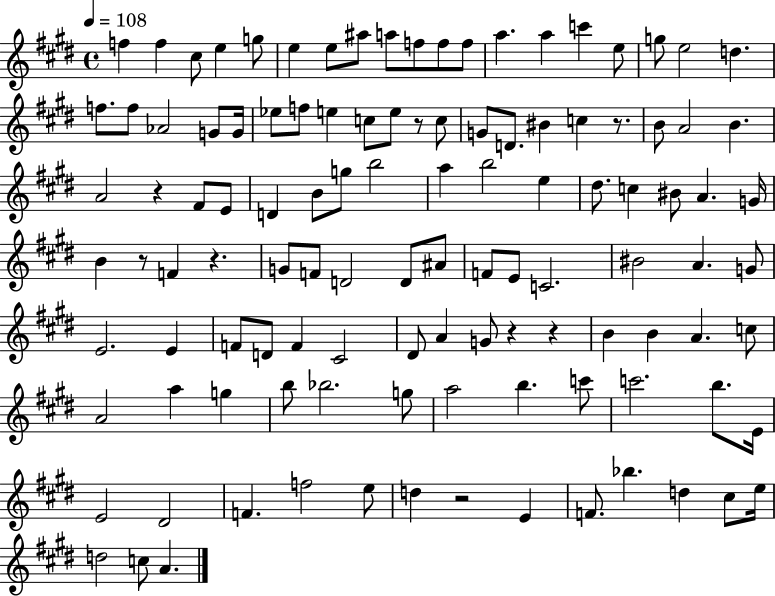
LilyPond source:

{
  \clef treble
  \time 4/4
  \defaultTimeSignature
  \key e \major
  \tempo 4 = 108
  f''4 f''4 cis''8 e''4 g''8 | e''4 e''8 ais''8 a''8 f''8 f''8 f''8 | a''4. a''4 c'''4 e''8 | g''8 e''2 d''4. | \break f''8. f''8 aes'2 g'8 g'16 | ees''8 f''8 e''4 c''8 e''8 r8 c''8 | g'8 d'8. bis'4 c''4 r8. | b'8 a'2 b'4. | \break a'2 r4 fis'8 e'8 | d'4 b'8 g''8 b''2 | a''4 b''2 e''4 | dis''8. c''4 bis'8 a'4. g'16 | \break b'4 r8 f'4 r4. | g'8 f'8 d'2 d'8 ais'8 | f'8 e'8 c'2. | bis'2 a'4. g'8 | \break e'2. e'4 | f'8 d'8 f'4 cis'2 | dis'8 a'4 g'8 r4 r4 | b'4 b'4 a'4. c''8 | \break a'2 a''4 g''4 | b''8 bes''2. g''8 | a''2 b''4. c'''8 | c'''2. b''8. e'16 | \break e'2 dis'2 | f'4. f''2 e''8 | d''4 r2 e'4 | f'8. bes''4. d''4 cis''8 e''16 | \break d''2 c''8 a'4. | \bar "|."
}